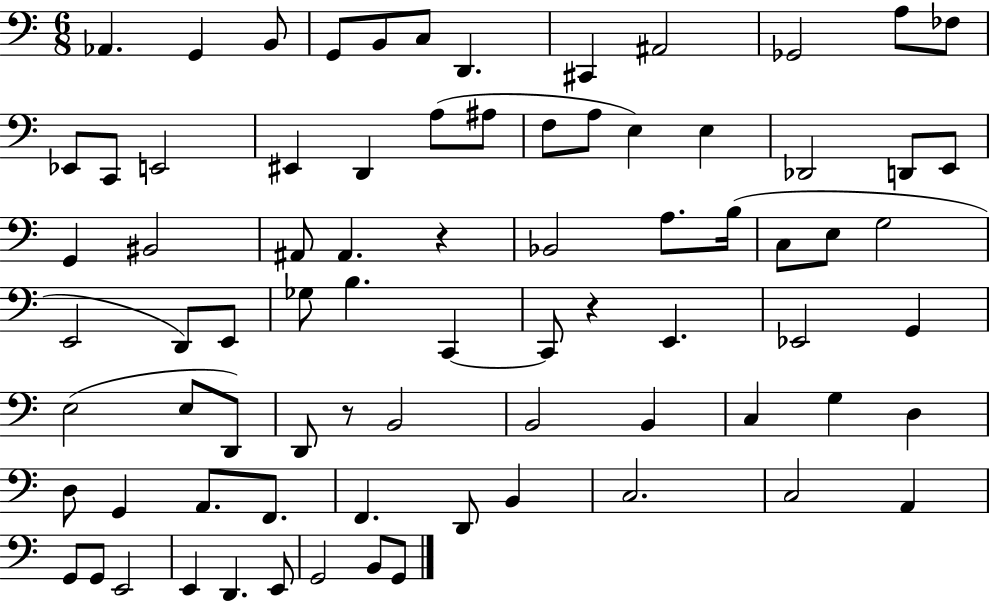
X:1
T:
M:6/8
L:1/8
K:C clef=bass
_A,,3 G,,2 B,, | G,, B,, C, D,,3 | ^C,,2 ^A,,4 | _G,,4 A, _F, |
_E,, C,, =E,,4 | ^E,,2 D,,2 (A, ^A, | F, A, E,2) E,2 | _D,,4 =D,, E,, |
G,,2 ^B,,4 | ^A,, ^A,,3 z2 | _B,,4 A,3/2 (=B,/2 | C, E, G,4 |
E,,4 D,,) E,, | _G, B,3 C,,2- | C,, z2 E,,3 | _E,,4 G,,2 |
(E,4 E, D,,) | D,, z B,,4 | B,,4 B,,2 | C,2 G,2 D,2 |
D, G,,2 A,,3/2 F,,3/2 | F,,3 D,, B,,2 | C,6 | C,4 A,,2 |
G,, G,, E,,4 | E,,2 D,,3 E,, | G,,4 B,, G,, |]